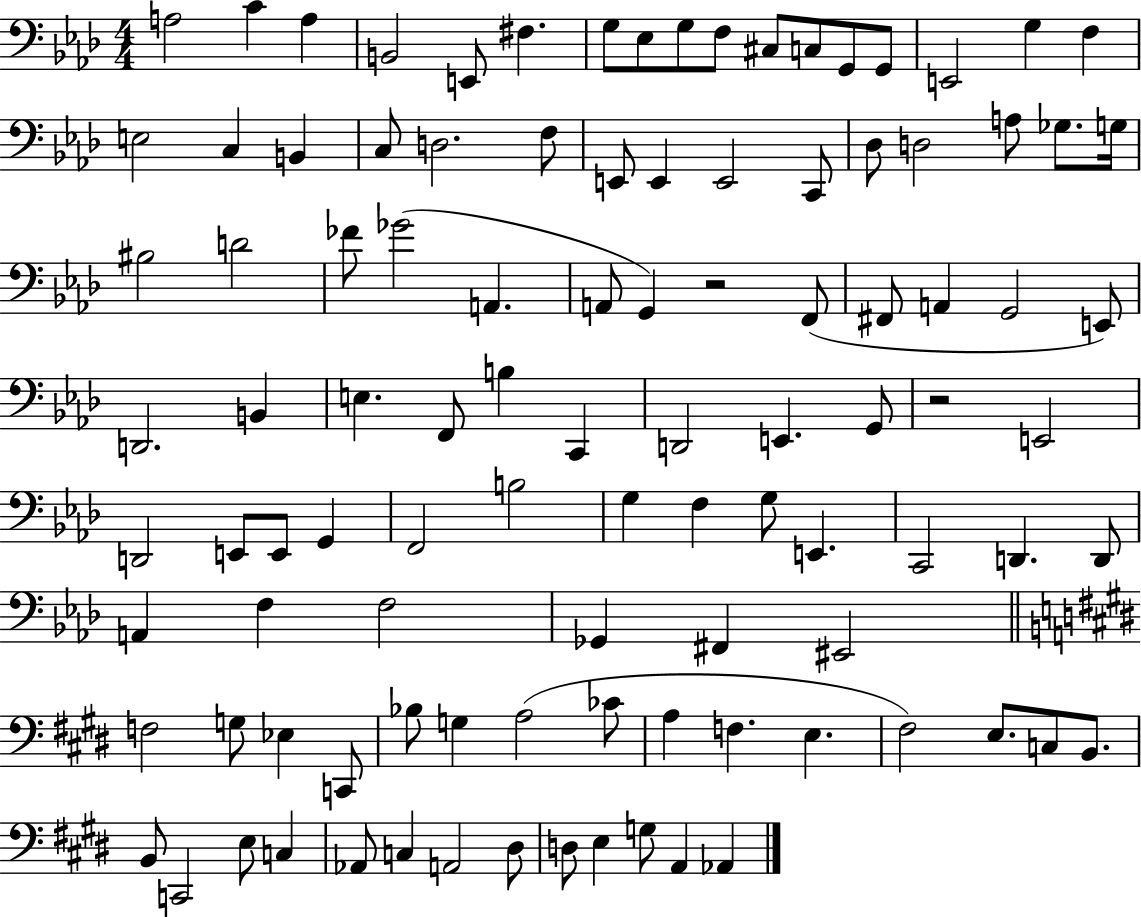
A3/h C4/q A3/q B2/h E2/e F#3/q. G3/e Eb3/e G3/e F3/e C#3/e C3/e G2/e G2/e E2/h G3/q F3/q E3/h C3/q B2/q C3/e D3/h. F3/e E2/e E2/q E2/h C2/e Db3/e D3/h A3/e Gb3/e. G3/s B#3/h D4/h Fb4/e Gb4/h A2/q. A2/e G2/q R/h F2/e F#2/e A2/q G2/h E2/e D2/h. B2/q E3/q. F2/e B3/q C2/q D2/h E2/q. G2/e R/h E2/h D2/h E2/e E2/e G2/q F2/h B3/h G3/q F3/q G3/e E2/q. C2/h D2/q. D2/e A2/q F3/q F3/h Gb2/q F#2/q E#2/h F3/h G3/e Eb3/q C2/e Bb3/e G3/q A3/h Cb4/e A3/q F3/q. E3/q. F#3/h E3/e. C3/e B2/e. B2/e C2/h E3/e C3/q Ab2/e C3/q A2/h D#3/e D3/e E3/q G3/e A2/q Ab2/q